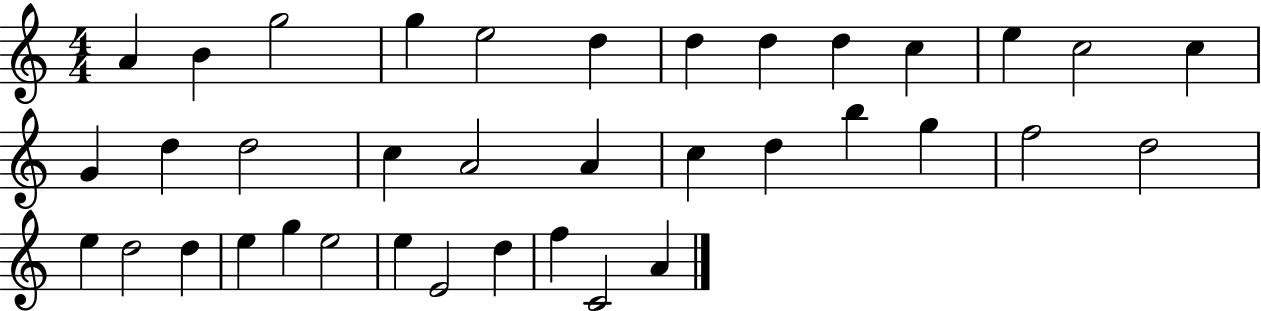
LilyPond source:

{
  \clef treble
  \numericTimeSignature
  \time 4/4
  \key c \major
  a'4 b'4 g''2 | g''4 e''2 d''4 | d''4 d''4 d''4 c''4 | e''4 c''2 c''4 | \break g'4 d''4 d''2 | c''4 a'2 a'4 | c''4 d''4 b''4 g''4 | f''2 d''2 | \break e''4 d''2 d''4 | e''4 g''4 e''2 | e''4 e'2 d''4 | f''4 c'2 a'4 | \break \bar "|."
}